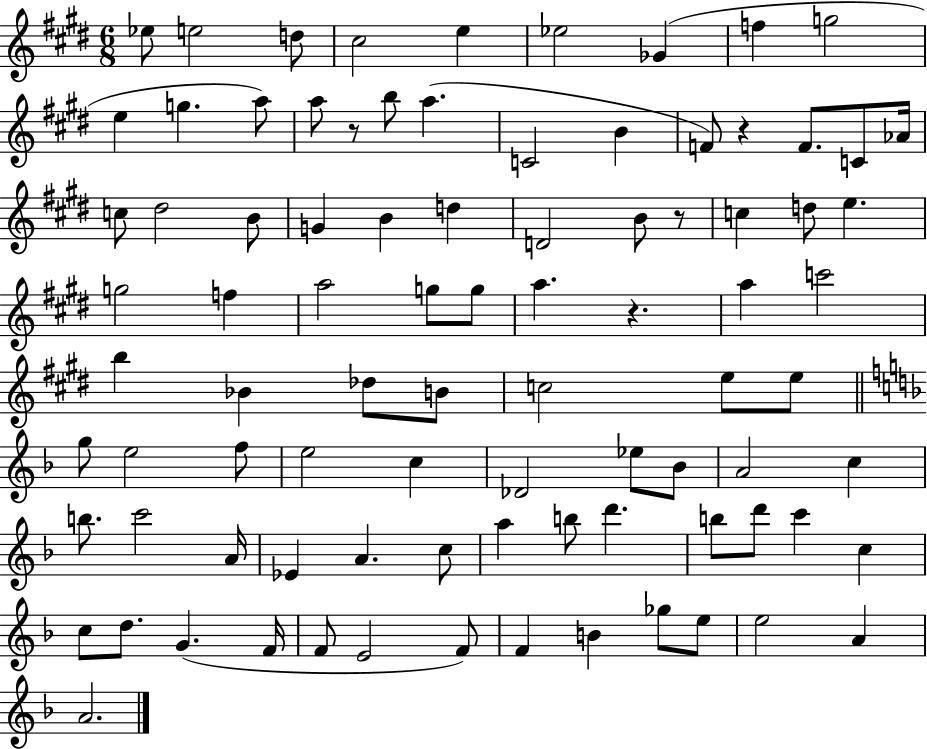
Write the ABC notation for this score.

X:1
T:
M:6/8
L:1/8
K:E
_e =e4 =d | c4 e2 | _e4 (_G2 | =f2 =g4 |
e2 =g3 a) | a z b (a3 | =C4 B2 | =F) z2 =F3/2 =C _A/2 |
=c d4 B | =G2 B2 =d2 | =D4 B z | =c2 =d e3 |
=g4 =f2 | a4 =g =g | a3 z3 | a2 =c'4 |
b2 _B2 _d =B | =c4 e e ||
K:F
g e4 f | e4 c2 | _D4 _e B | A4 c2 |
=b3/2 c'4 A/2 | _E2 A3 c | a2 =b d'3 | =b d' c'2 c2 |
c d3/2 (G3 F/2 | F E4 F) | F2 =B2 _g e | e4 A2 |
A6 |]